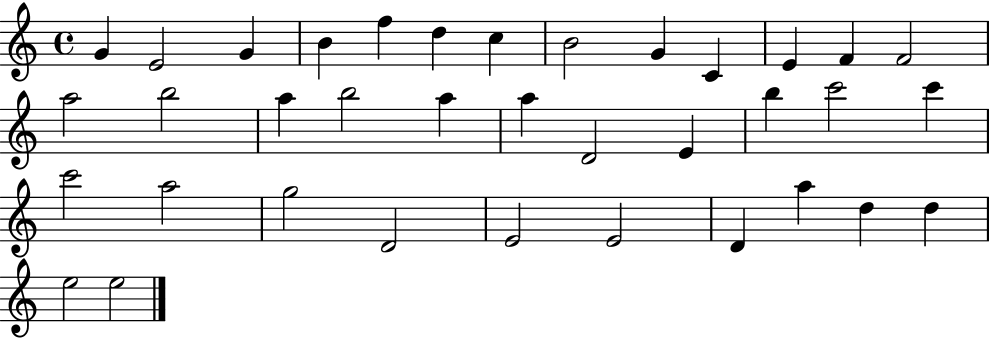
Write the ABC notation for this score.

X:1
T:
M:C
L:1/8
K:C
G2 E4 G2 | B2 f2 d2 c2 | B4 G2 C2 | E2 F2 F4 |
a4 b4 | a2 b4 a2 | a2 D4 E2 | b2 c'4 c'2 |
c'4 a4 | g4 D4 | E4 E4 | D2 a2 d2 d2 |
e4 e4 |]